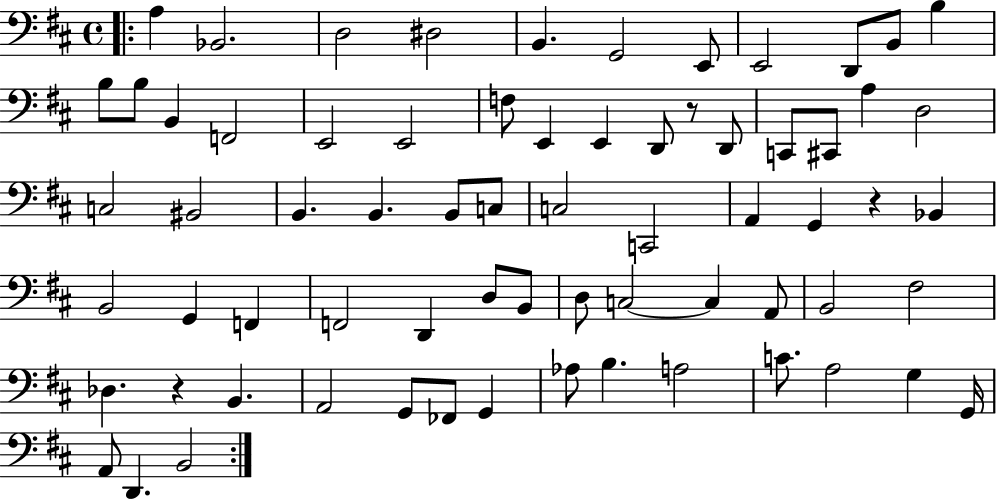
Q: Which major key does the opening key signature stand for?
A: D major